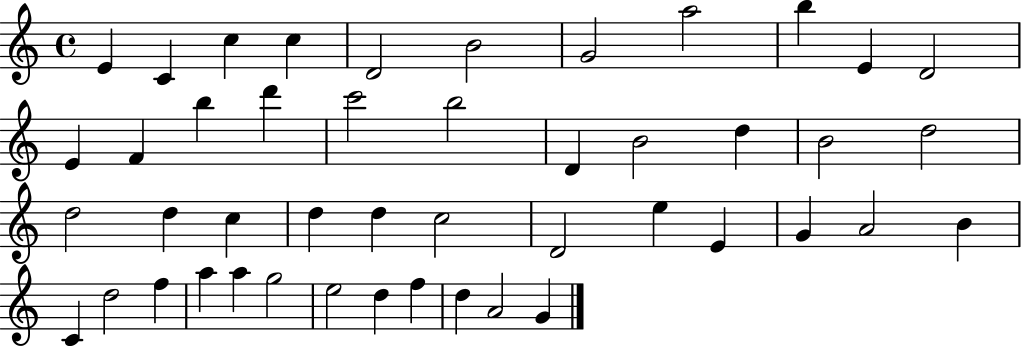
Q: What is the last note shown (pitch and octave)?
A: G4